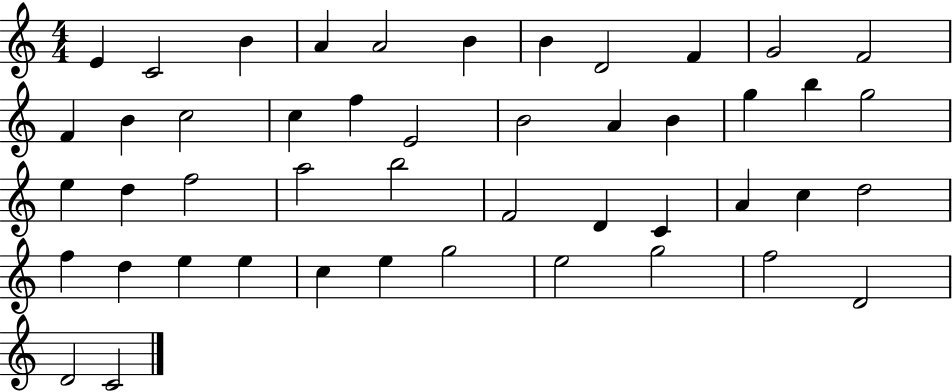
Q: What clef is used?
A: treble